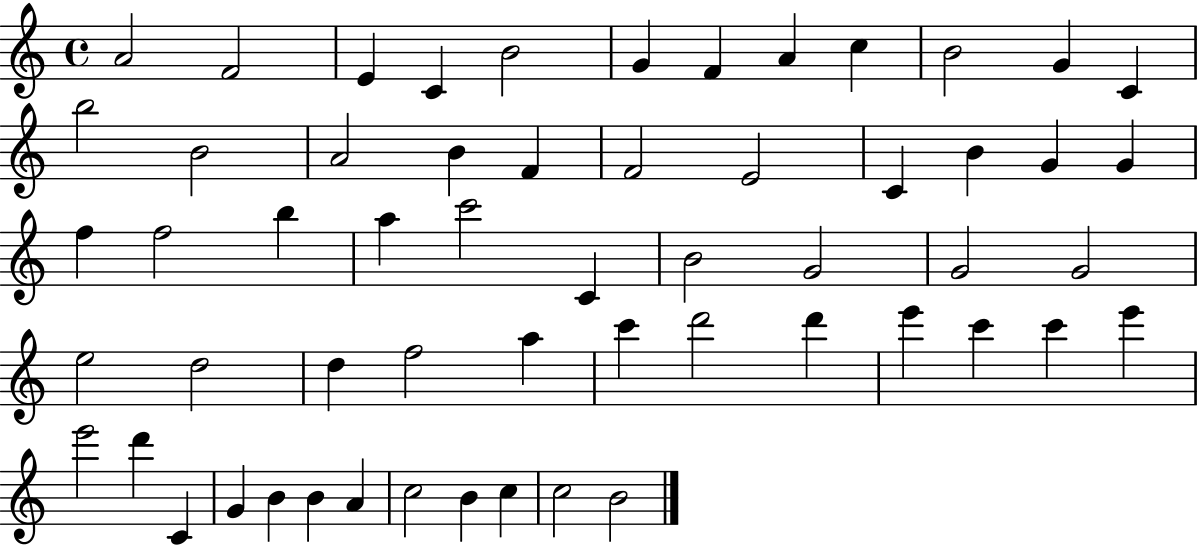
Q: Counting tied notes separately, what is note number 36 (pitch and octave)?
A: D5